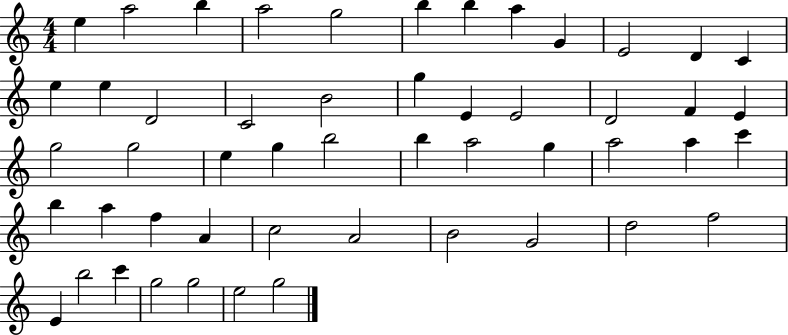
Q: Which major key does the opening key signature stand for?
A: C major